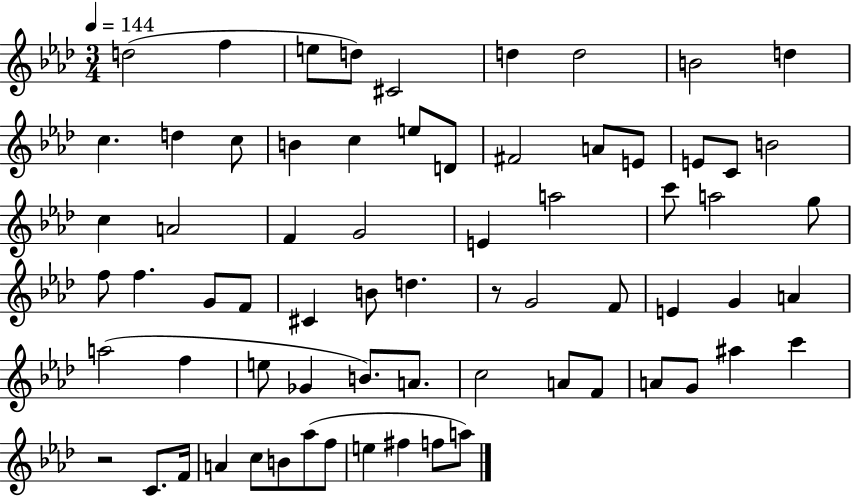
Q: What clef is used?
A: treble